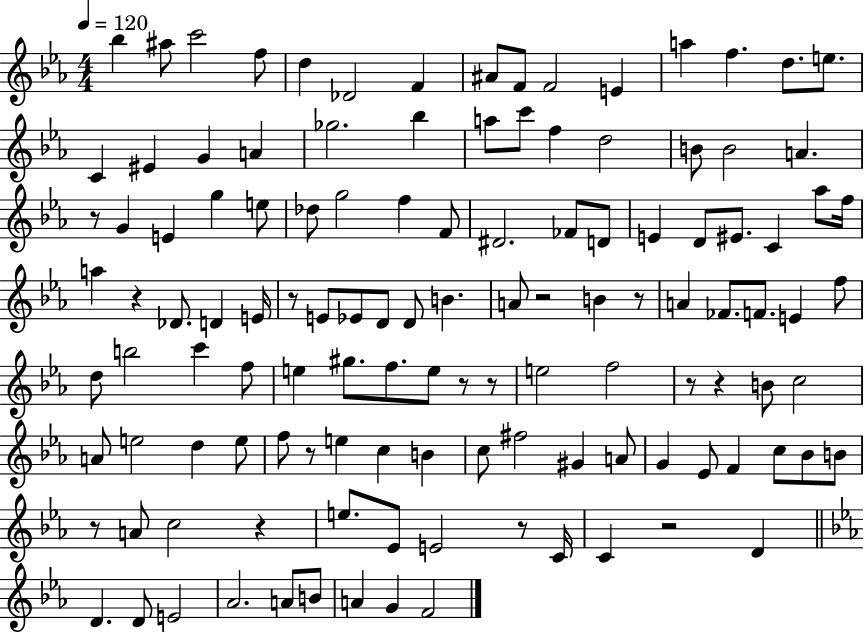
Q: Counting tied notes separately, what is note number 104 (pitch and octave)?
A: A4